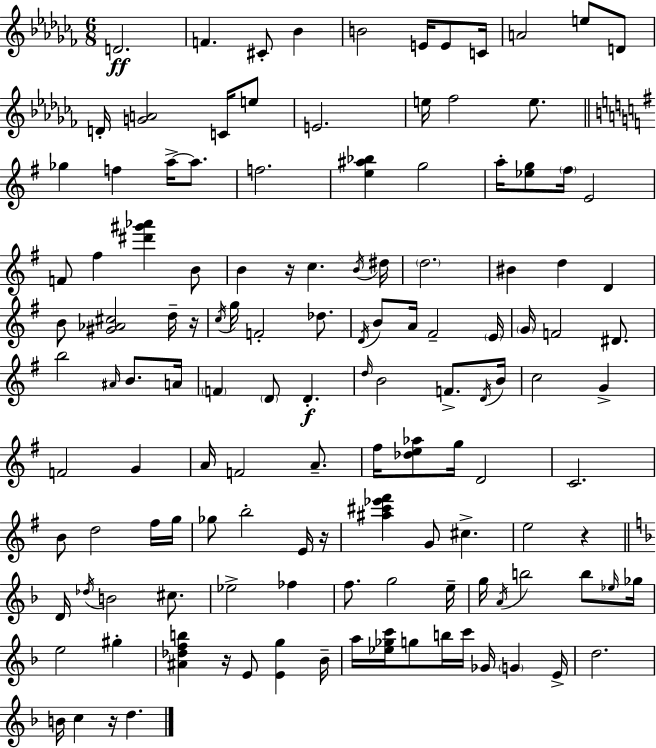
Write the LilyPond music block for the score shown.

{
  \clef treble
  \numericTimeSignature
  \time 6/8
  \key aes \minor
  d'2.\ff | f'4. cis'8-. bes'4 | b'2 e'16 e'8 c'16 | a'2 e''8 d'8 | \break d'16-. <g' a'>2 c'16 e''8 | e'2. | e''16 fes''2 e''8. | \bar "||" \break \key e \minor ges''4 f''4 a''16->~ a''8. | f''2. | <e'' ais'' bes''>4 g''2 | a''16-. <ees'' g''>8 \parenthesize fis''16 e'2 | \break f'8 fis''4 <dis''' gis''' aes'''>4 b'8 | b'4 r16 c''4. \acciaccatura { b'16 } dis''16 | \parenthesize d''2. | bis'4 d''4 d'4 | \break b'8 <gis' aes' cis''>2 d''16-- r16 | \acciaccatura { c''16 } g''16 f'2-. des''8. | \acciaccatura { d'16 } b'8 a'16 fis'2-- \parenthesize e'16 | \parenthesize g'16 f'2 dis'8. | \break b''2 \grace { ais'16 } b'8. a'16 | \parenthesize f'4 \parenthesize d'8 d'4.-.\f | \grace { d''16 } b'2 f'8.-> \acciaccatura { d'16 } b'16 | c''2 g'4-> | \break f'2 g'4 | a'16 f'2 a'8.-- | fis''16 <des'' e'' aes''>8 g''16 d'2 | c'2. | \break b'8 d''2 fis''16 g''16 | ges''8 b''2-. e'16 r16 | <ais'' cis''' ees''' fis'''>4 g'8 cis''4.-> | e''2 r4 | \break \bar "||" \break \key d \minor d'16 \acciaccatura { des''16 } b'2 cis''8. | ees''2-> fes''4 | f''8. g''2 e''16-- | g''16 \acciaccatura { a'16 } b''2 b''8 \grace { ees''16 } ges''16 | \break e''2 gis''4-. | <ais' des'' f'' b''>4 r16 e'8 <e' g''>4 bes'16-- | a''16 <ees'' ges'' c'''>16 g''8 b''16 c'''16 ges'16 \parenthesize g'4 e'16-> | d''2. | \break b'16 c''4 r16 d''4. | \bar "|."
}